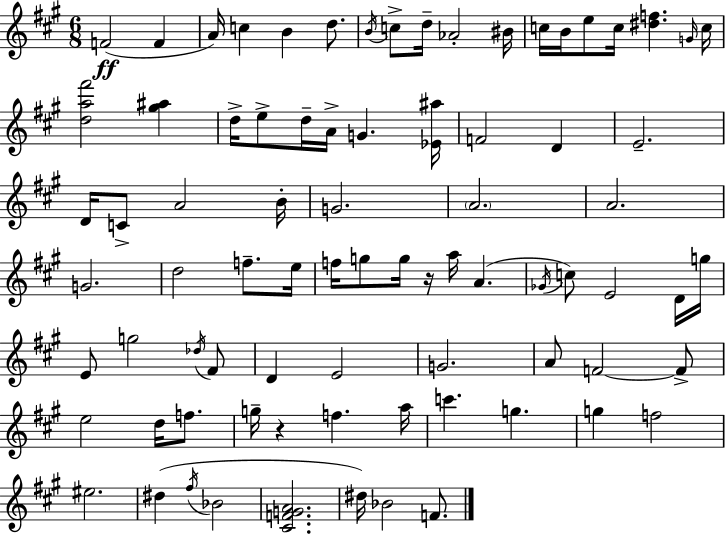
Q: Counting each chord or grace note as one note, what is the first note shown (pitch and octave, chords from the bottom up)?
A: F4